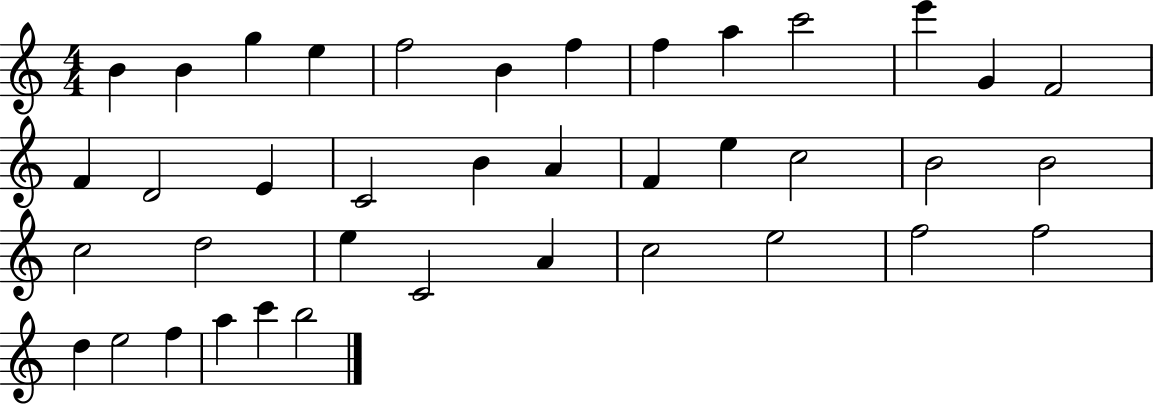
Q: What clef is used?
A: treble